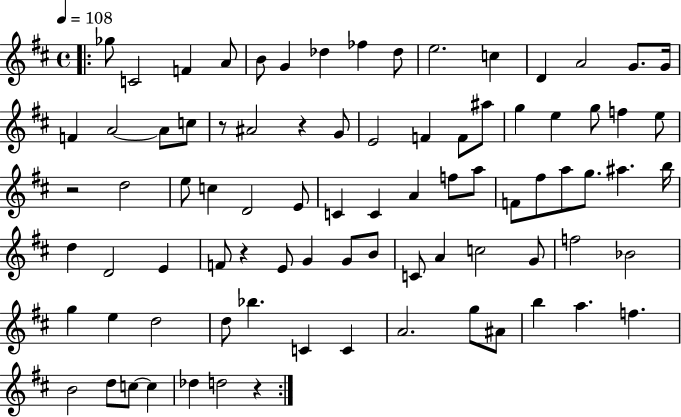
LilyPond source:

{
  \clef treble
  \time 4/4
  \defaultTimeSignature
  \key d \major
  \tempo 4 = 108
  \repeat volta 2 { \bar ".|:" ges''8 c'2 f'4 a'8 | b'8 g'4 des''4 fes''4 des''8 | e''2. c''4 | d'4 a'2 g'8. g'16 | \break f'4 a'2~ a'8 c''8 | r8 ais'2 r4 g'8 | e'2 f'4 f'8 ais''8 | g''4 e''4 g''8 f''4 e''8 | \break r2 d''2 | e''8 c''4 d'2 e'8 | c'4 c'4 a'4 f''8 a''8 | f'8 fis''8 a''8 g''8. ais''4. b''16 | \break d''4 d'2 e'4 | f'8 r4 e'8 g'4 g'8 b'8 | c'8 a'4 c''2 g'8 | f''2 bes'2 | \break g''4 e''4 d''2 | d''8 bes''4. c'4 c'4 | a'2. g''8 ais'8 | b''4 a''4. f''4. | \break b'2 d''8 c''8~ c''4 | des''4 d''2 r4 | }
}